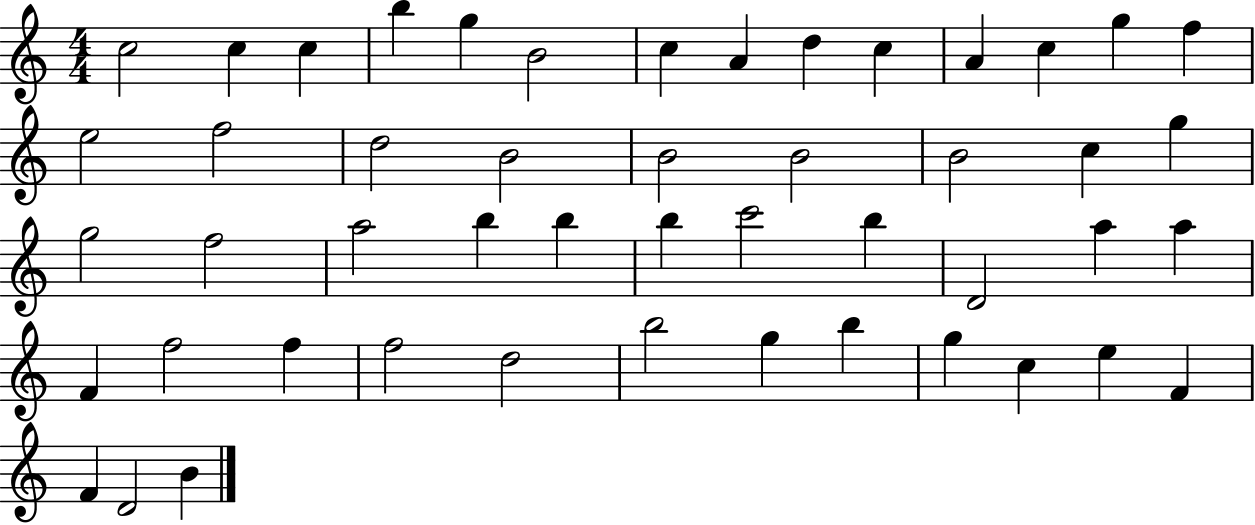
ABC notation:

X:1
T:
M:4/4
L:1/8
K:C
c4 c2 c2 | b2 g2 B4 | c2 A2 d2 c2 | A2 c2 g2 f2 |
e4 f4 | d4 B4 | B4 B4 | B4 c2 g2 |
g4 f4 | a4 b2 b2 | b2 c'4 b2 | D4 a2 a2 |
F2 f4 f2 | f4 d4 | b4 g2 b2 | g2 c2 e2 F2 |
F2 D4 B2 |]